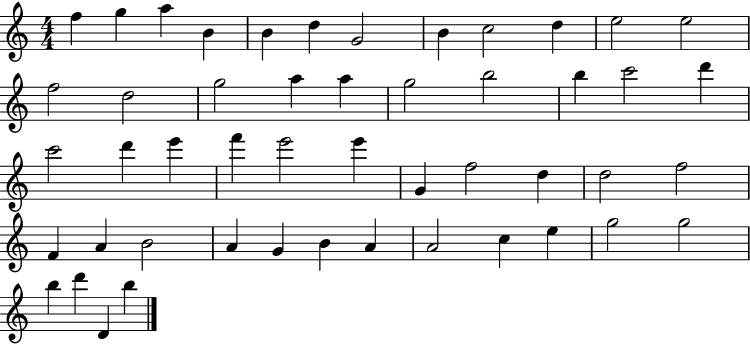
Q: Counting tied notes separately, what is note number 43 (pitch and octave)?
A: E5